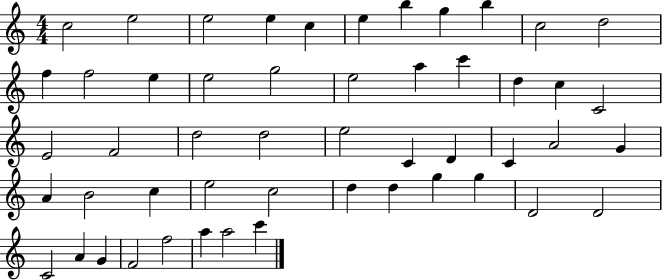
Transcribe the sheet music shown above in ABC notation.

X:1
T:
M:4/4
L:1/8
K:C
c4 e4 | e4 e2 c2 | e2 b2 g2 b2 | c4 d4 |
f2 f4 e2 | e4 g4 | e4 a2 c'2 | d2 c2 C4 |
E4 F4 | d4 d4 | e4 C2 D2 | C2 A4 G2 |
A2 B4 c2 | e4 c4 | d2 d2 g2 g2 | D4 D4 |
C4 A2 G2 | F4 f4 | a2 a4 c'2 |]